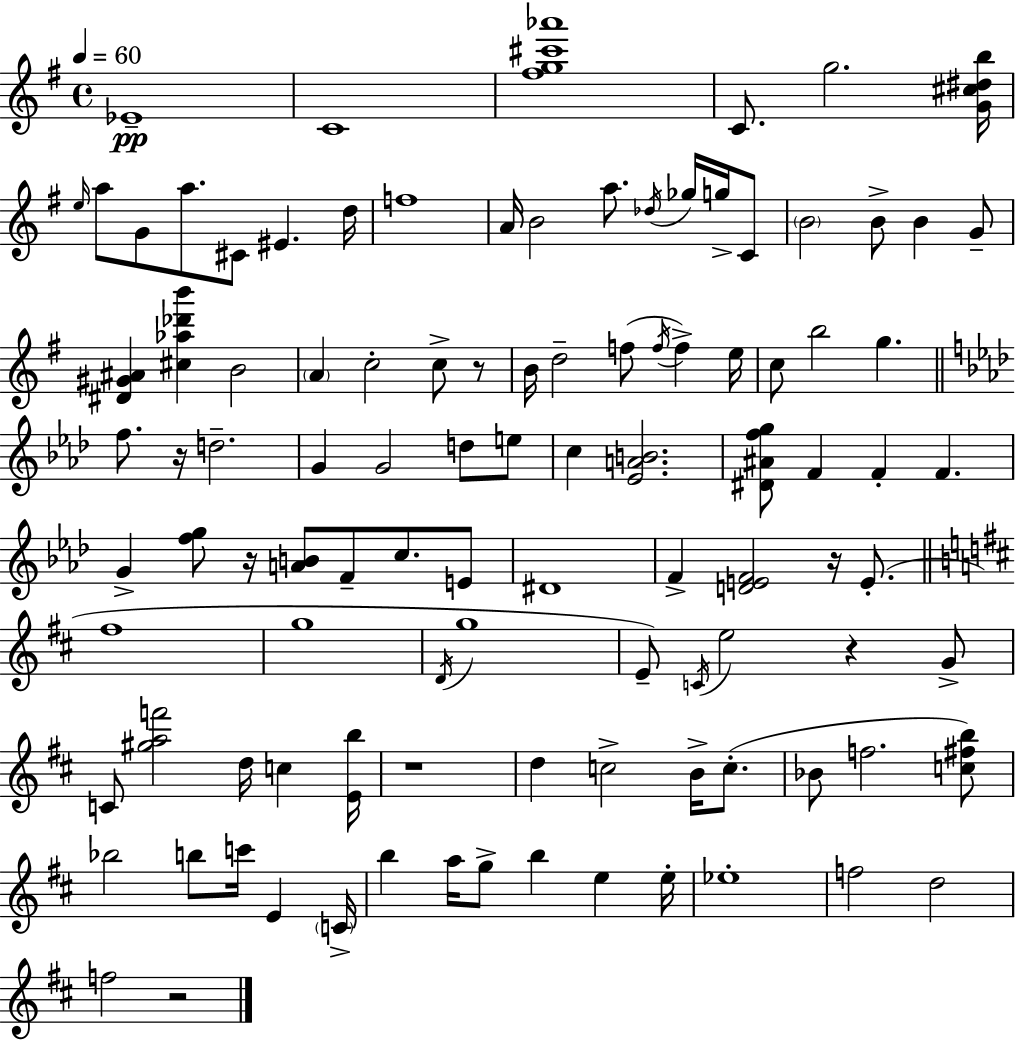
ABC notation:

X:1
T:
M:C
L:1/8
Q:1/4=60
K:G
!pp!!tenuto!_E8 | C8 | [fg^c'_a']8 | C3/2 g6 [G^c^db]/2 |
{e/2} a G a3/2 ^C ^E3 d/2 | =f8 | A/2 B4 a3/2 {/_d/2} _g/2 !accent!=g/2 C | B4 !accent!B B2 !tenuto!G |
[^D^G^A]2 [^c_a_d'b']2 B4 | A2 .c4 !accent!c z | B/2 !tenuto!d4 (=f {/=f/2} !accent!=f2) e/2 | c b4 g3 ||
K:Ab
f3/2 z/2 !tenuto!=d6 | G2 G4 =d =e | c2 [E=A=B]6 | [^D^Afg] F2 .F2 F3 |
!accent!G2 [fg] z/2 [=A=B] !tenuto!F c3/2 =E | ^D8 | !accent!F2 [=D=EF]4 z/2 (.=E3/2 ||
K:D
f8 | g8 | {/D/2} g8 | !tenuto!E) {/=C/2} e4 z2 !accent!G |
=C [^ga=f']4 d/2 =c2 [Eb]/2 | z8 | d2 !accent!=c4 !accent!B/2 (.=c3/2 | _B =f6 [=c^f=b]) |
_b4 =b =c'/2 E2 !accent!=C/2 | b2 a/2 !accent!g b2 e2 .e/2 | ._e8 | =f4 d4 |
=f4 z4 |]